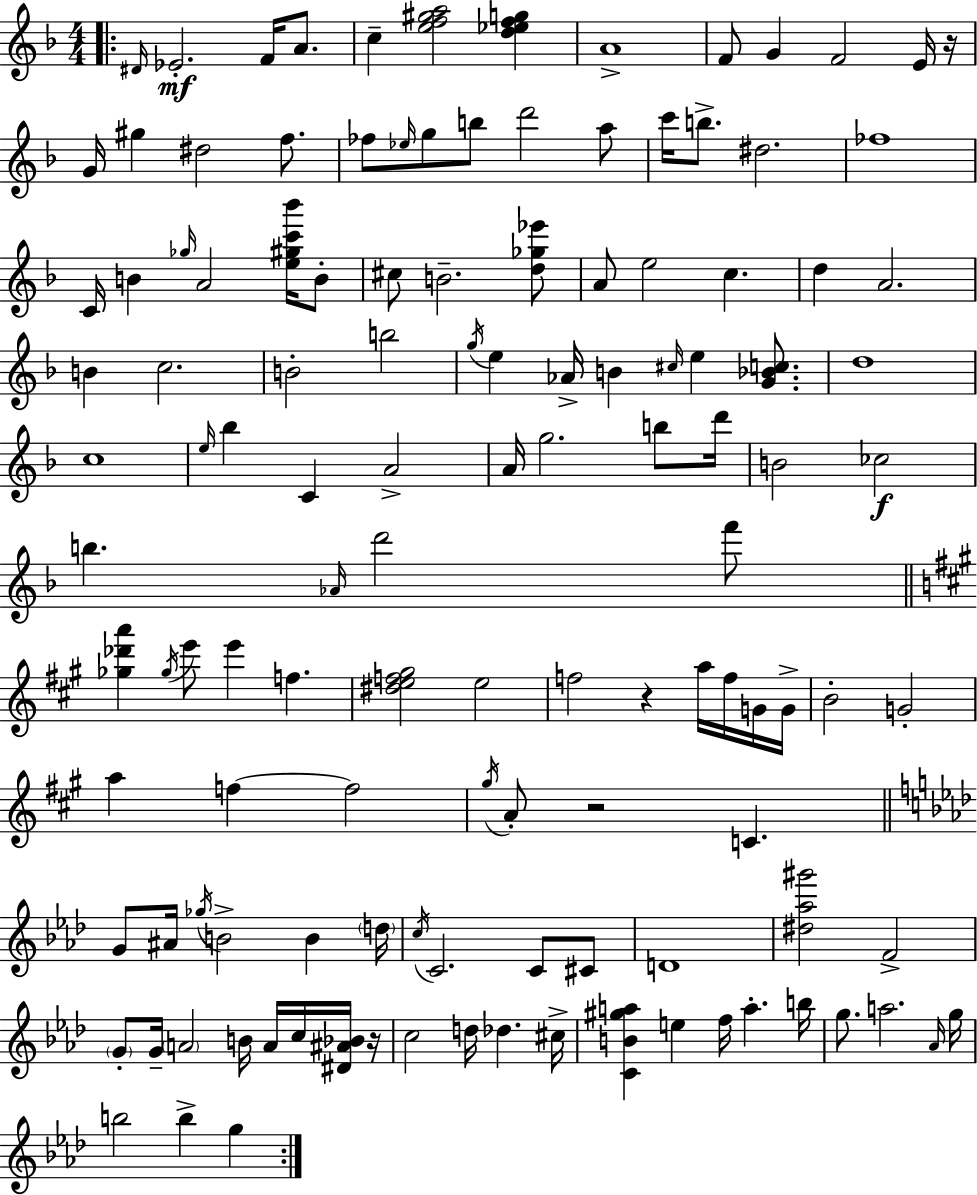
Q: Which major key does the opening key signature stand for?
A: F major